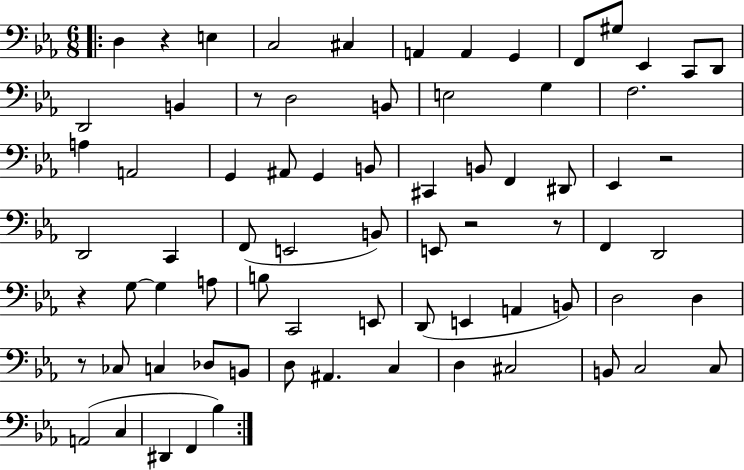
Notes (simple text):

D3/q R/q E3/q C3/h C#3/q A2/q A2/q G2/q F2/e G#3/e Eb2/q C2/e D2/e D2/h B2/q R/e D3/h B2/e E3/h G3/q F3/h. A3/q A2/h G2/q A#2/e G2/q B2/e C#2/q B2/e F2/q D#2/e Eb2/q R/h D2/h C2/q F2/e E2/h B2/e E2/e R/h R/e F2/q D2/h R/q G3/e G3/q A3/e B3/e C2/h E2/e D2/e E2/q A2/q B2/e D3/h D3/q R/e Cb3/e C3/q Db3/e B2/e D3/e A#2/q. C3/q D3/q C#3/h B2/e C3/h C3/e A2/h C3/q D#2/q F2/q Bb3/q